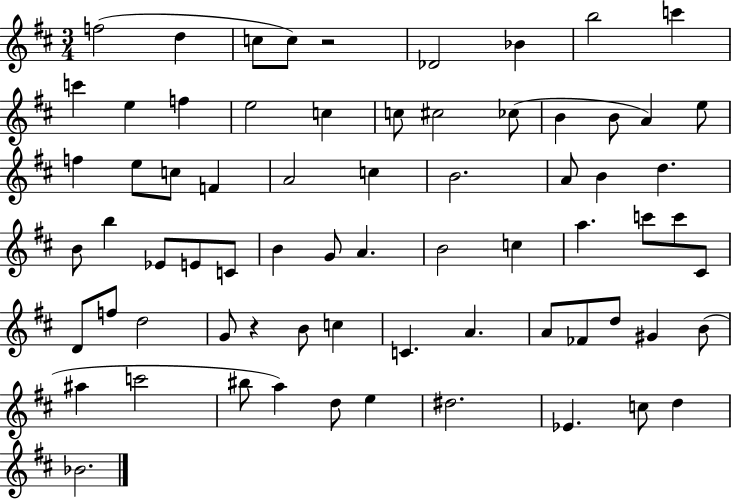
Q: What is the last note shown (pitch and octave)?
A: Bb4